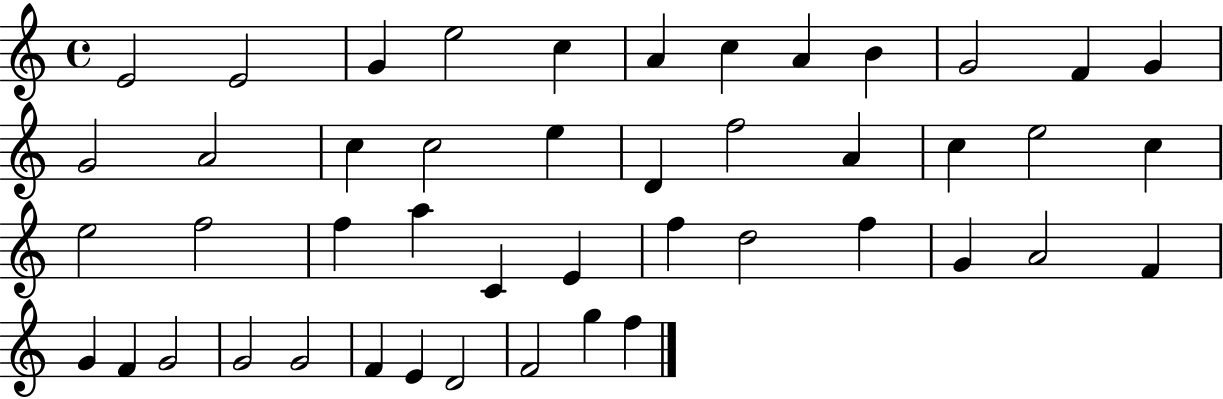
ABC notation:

X:1
T:
M:C
L:1/8
K:C
E4 E4 | G2 e4 c2 | A2 c2 A2 B2 | G4 F2 G2 |
G4 A4 | c2 c4 e2 | D2 f4 A2 | c2 e4 c2 |
e4 f4 | f2 a2 C2 E2 | f2 d4 f2 | G2 A4 F2 |
G2 F2 G4 | G4 G4 | F2 E2 D4 | F4 g2 f2 |]